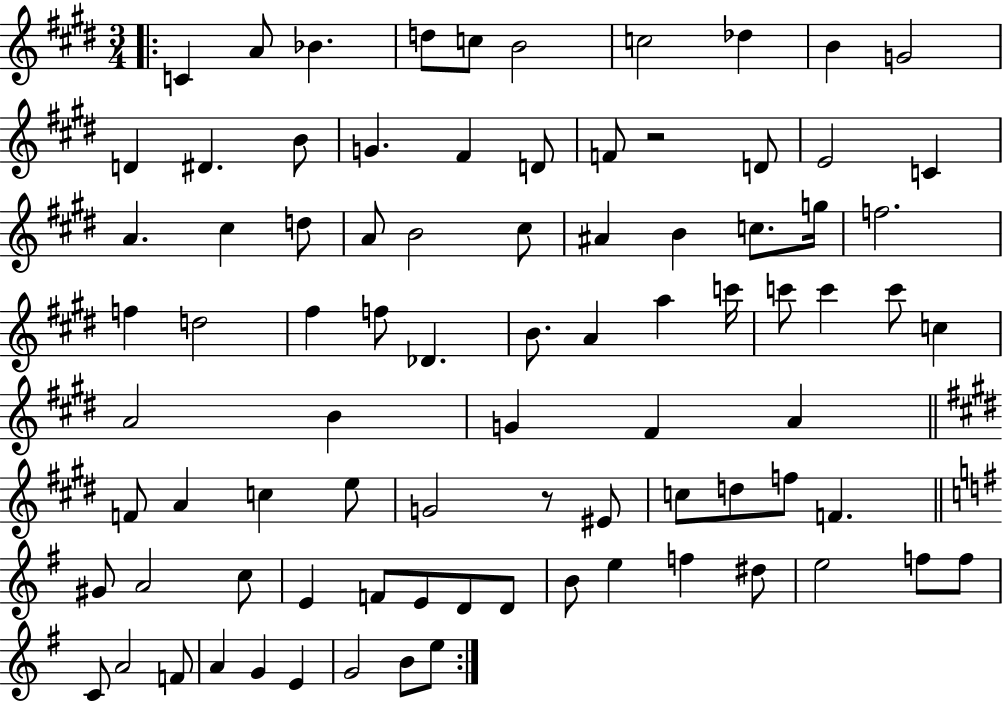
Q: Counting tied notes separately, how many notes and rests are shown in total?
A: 85